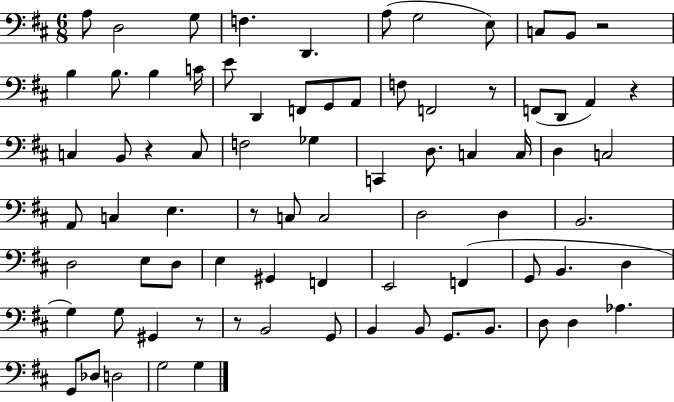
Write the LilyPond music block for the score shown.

{
  \clef bass
  \numericTimeSignature
  \time 6/8
  \key d \major
  a8 d2 g8 | f4. d,4. | a8( g2 e8) | c8 b,8 r2 | \break b4 b8. b4 c'16 | e'8 d,4 f,8 g,8 a,8 | f8 f,2 r8 | f,8( d,8 a,4) r4 | \break c4 b,8 r4 c8 | f2 ges4 | c,4 d8. c4 c16 | d4 c2 | \break a,8 c4 e4. | r8 c8 c2 | d2 d4 | b,2. | \break d2 e8 d8 | e4 gis,4 f,4 | e,2 f,4( | g,8 b,4. d4 | \break g4) g8 gis,4 r8 | r8 b,2 g,8 | b,4 b,8 g,8. b,8. | d8 d4 aes4. | \break g,8 des8 d2 | g2 g4 | \bar "|."
}